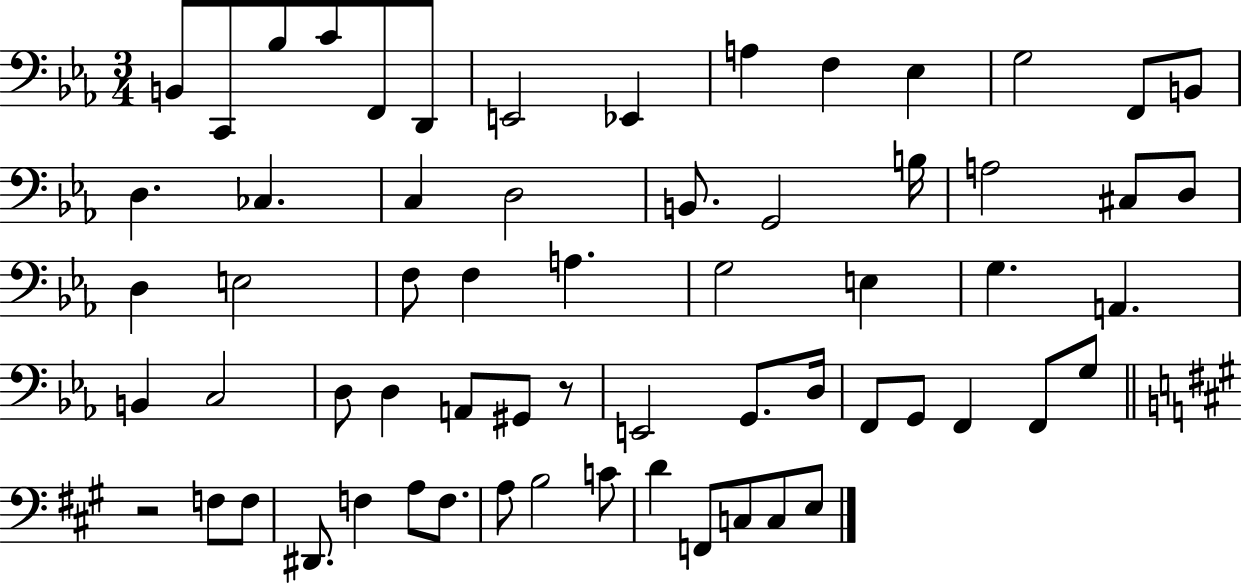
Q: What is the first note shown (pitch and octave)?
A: B2